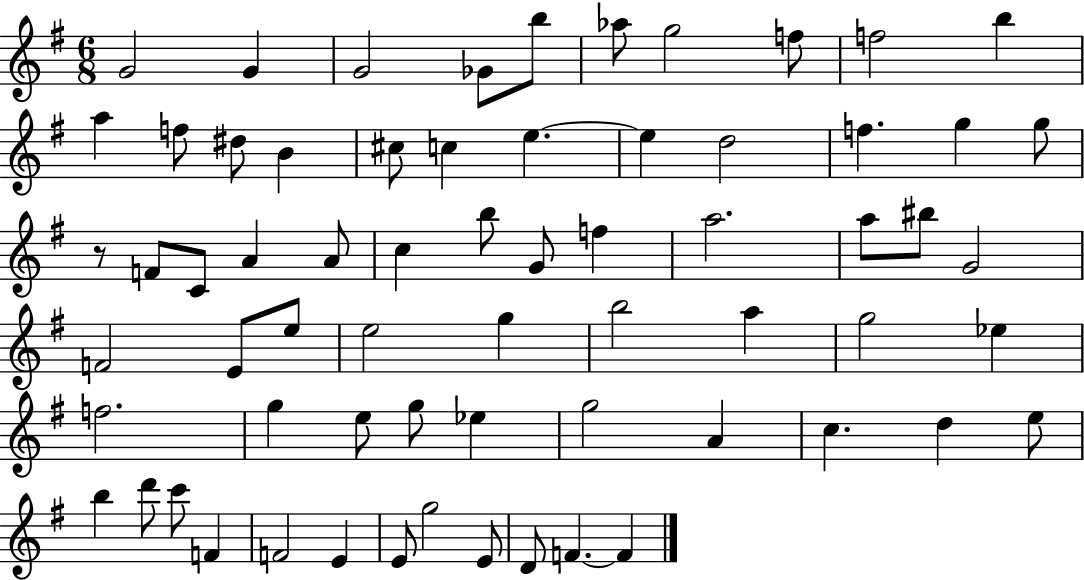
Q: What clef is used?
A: treble